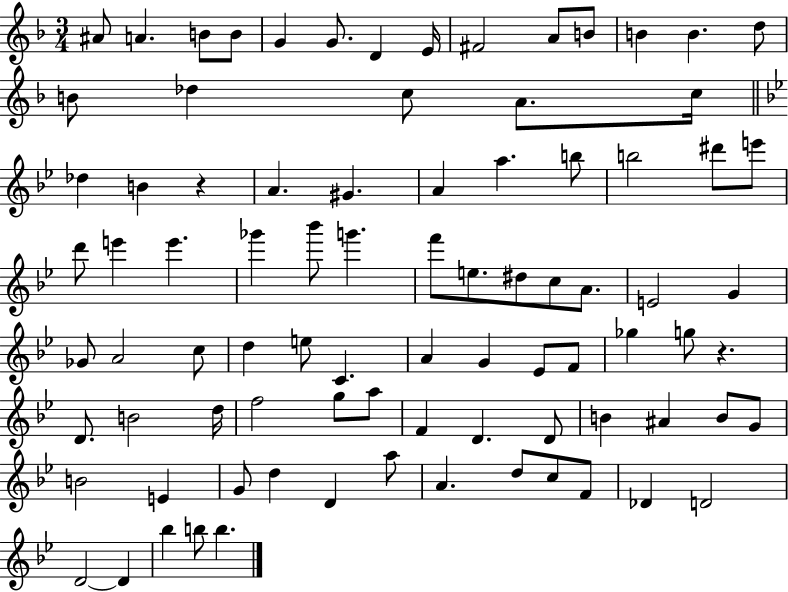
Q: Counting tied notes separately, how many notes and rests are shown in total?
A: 86